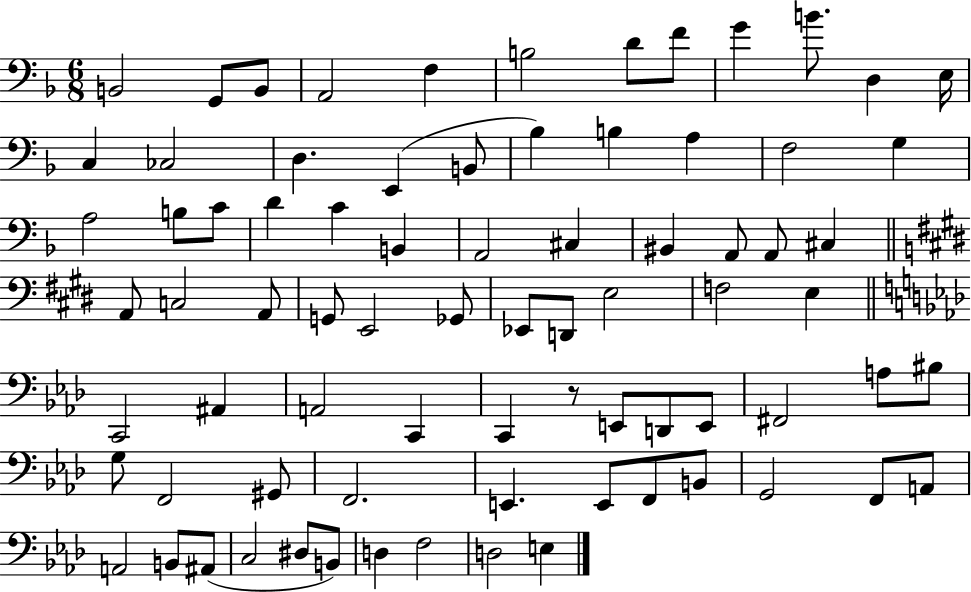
B2/h G2/e B2/e A2/h F3/q B3/h D4/e F4/e G4/q B4/e. D3/q E3/s C3/q Cb3/h D3/q. E2/q B2/e Bb3/q B3/q A3/q F3/h G3/q A3/h B3/e C4/e D4/q C4/q B2/q A2/h C#3/q B#2/q A2/e A2/e C#3/q A2/e C3/h A2/e G2/e E2/h Gb2/e Eb2/e D2/e E3/h F3/h E3/q C2/h A#2/q A2/h C2/q C2/q R/e E2/e D2/e E2/e F#2/h A3/e B#3/e G3/e F2/h G#2/e F2/h. E2/q. E2/e F2/e B2/e G2/h F2/e A2/e A2/h B2/e A#2/e C3/h D#3/e B2/e D3/q F3/h D3/h E3/q